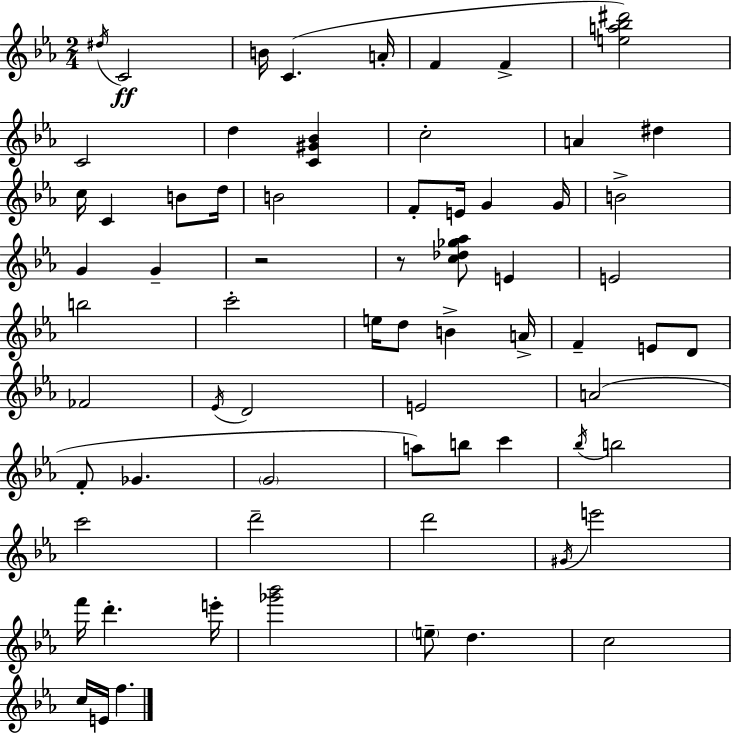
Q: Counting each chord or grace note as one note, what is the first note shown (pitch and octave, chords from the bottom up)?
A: D#5